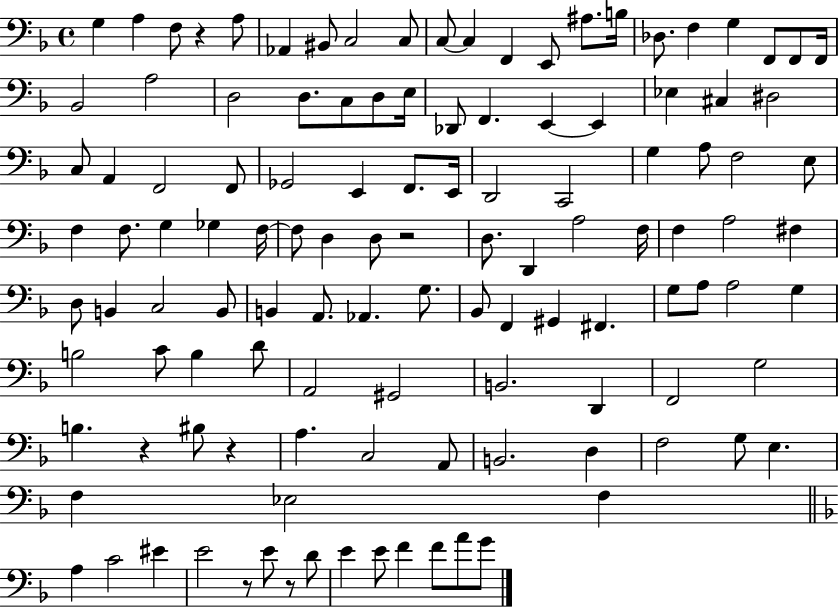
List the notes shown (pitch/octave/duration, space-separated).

G3/q A3/q F3/e R/q A3/e Ab2/q B#2/e C3/h C3/e C3/e C3/q F2/q E2/e A#3/e. B3/s Db3/e. F3/q G3/q F2/e F2/e F2/s Bb2/h A3/h D3/h D3/e. C3/e D3/e E3/s Db2/e F2/q. E2/q E2/q Eb3/q C#3/q D#3/h C3/e A2/q F2/h F2/e Gb2/h E2/q F2/e. E2/s D2/h C2/h G3/q A3/e F3/h E3/e F3/q F3/e. G3/q Gb3/q F3/s F3/e D3/q D3/e R/h D3/e. D2/q A3/h F3/s F3/q A3/h F#3/q D3/e B2/q C3/h B2/e B2/q A2/e. Ab2/q. G3/e. Bb2/e F2/q G#2/q F#2/q. G3/e A3/e A3/h G3/q B3/h C4/e B3/q D4/e A2/h G#2/h B2/h. D2/q F2/h G3/h B3/q. R/q B#3/e R/q A3/q. C3/h A2/e B2/h. D3/q F3/h G3/e E3/q. F3/q Eb3/h F3/q A3/q C4/h E#4/q E4/h R/e E4/e R/e D4/e E4/q E4/e F4/q F4/e A4/e G4/e